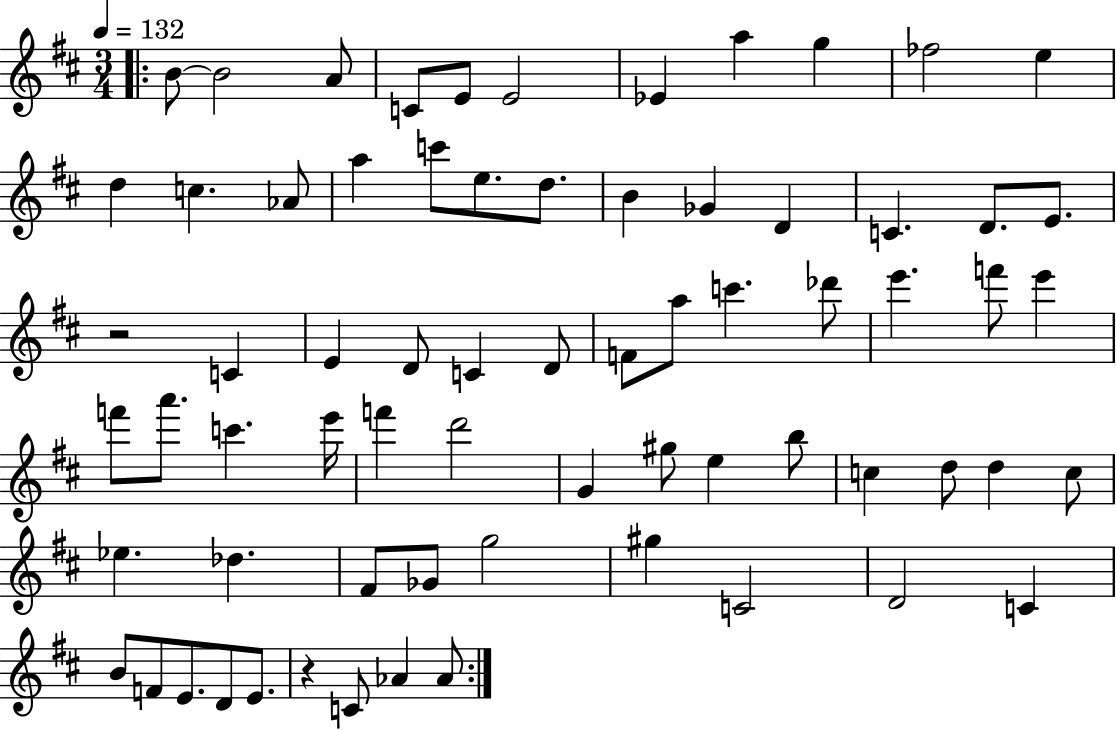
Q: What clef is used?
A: treble